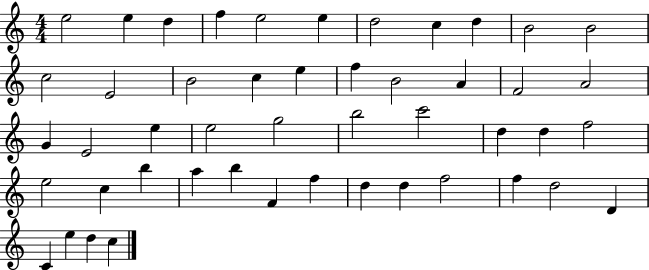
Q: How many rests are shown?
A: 0